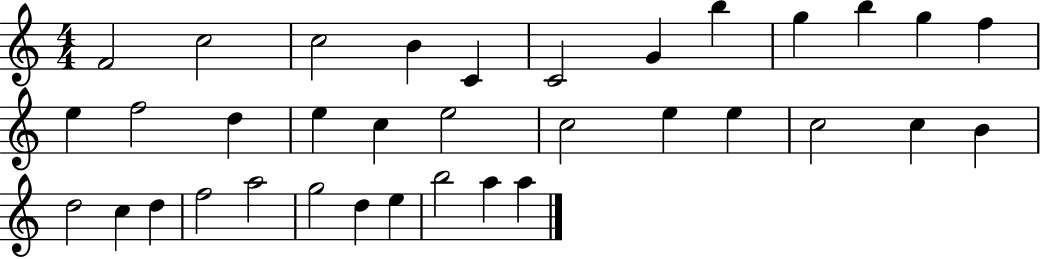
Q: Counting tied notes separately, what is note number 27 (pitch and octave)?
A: D5